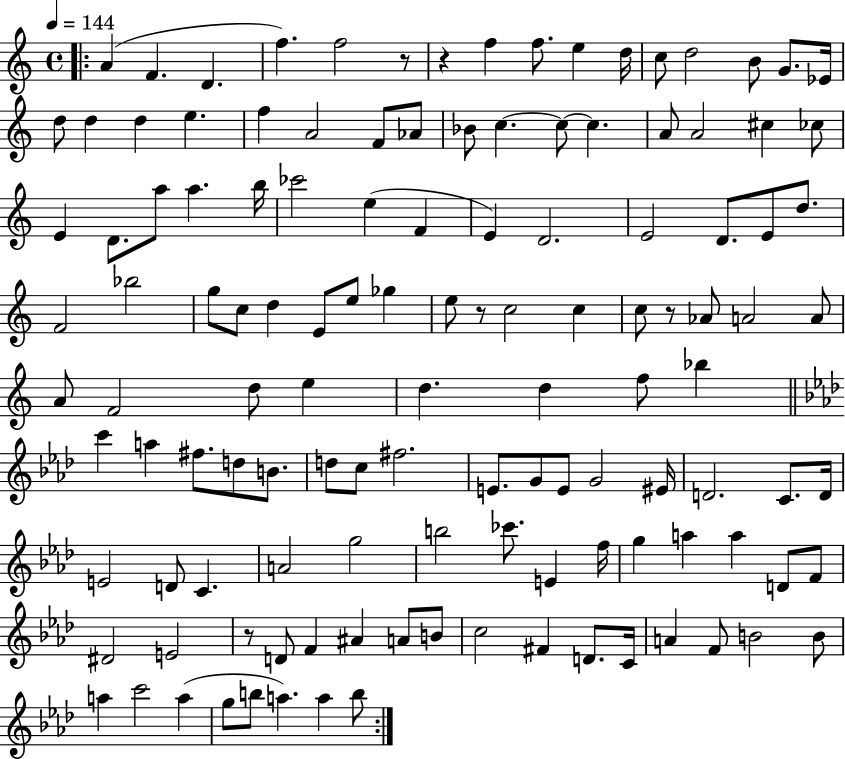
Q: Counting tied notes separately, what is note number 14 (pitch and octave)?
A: Eb4